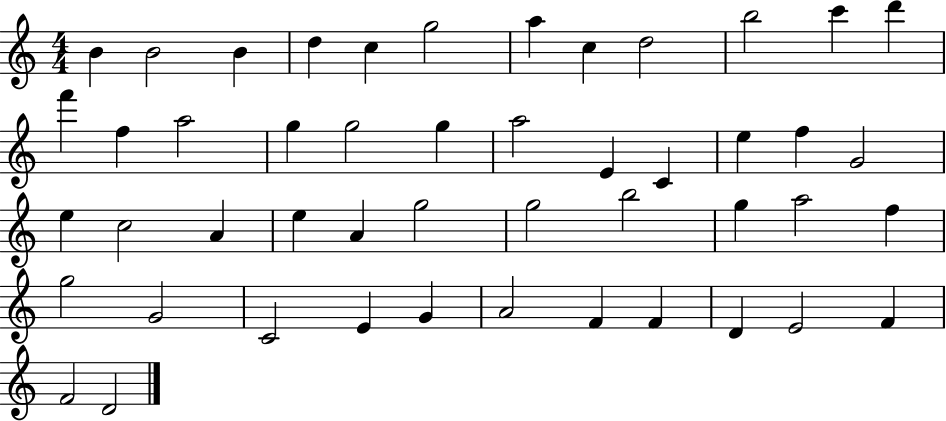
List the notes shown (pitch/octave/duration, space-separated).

B4/q B4/h B4/q D5/q C5/q G5/h A5/q C5/q D5/h B5/h C6/q D6/q F6/q F5/q A5/h G5/q G5/h G5/q A5/h E4/q C4/q E5/q F5/q G4/h E5/q C5/h A4/q E5/q A4/q G5/h G5/h B5/h G5/q A5/h F5/q G5/h G4/h C4/h E4/q G4/q A4/h F4/q F4/q D4/q E4/h F4/q F4/h D4/h